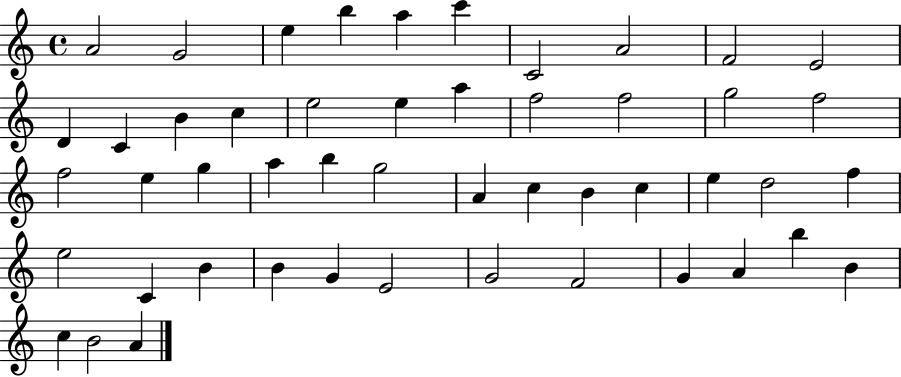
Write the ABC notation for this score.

X:1
T:
M:C
L:1/8
K:C
A4 G4 | e2 b2 a2 c'2 | C4 A4 | F4 E4 |
D2 C2 B2 c2 | e4 e2 a2 | f4 f4 | g4 f4 |
f4 e2 g2 | a2 b2 g4 | A2 c2 B2 c2 | e2 d4 f2 |
e4 C2 B2 | B2 G2 E4 | G4 F4 | G2 A2 b2 B2 |
c2 B4 A2 |]